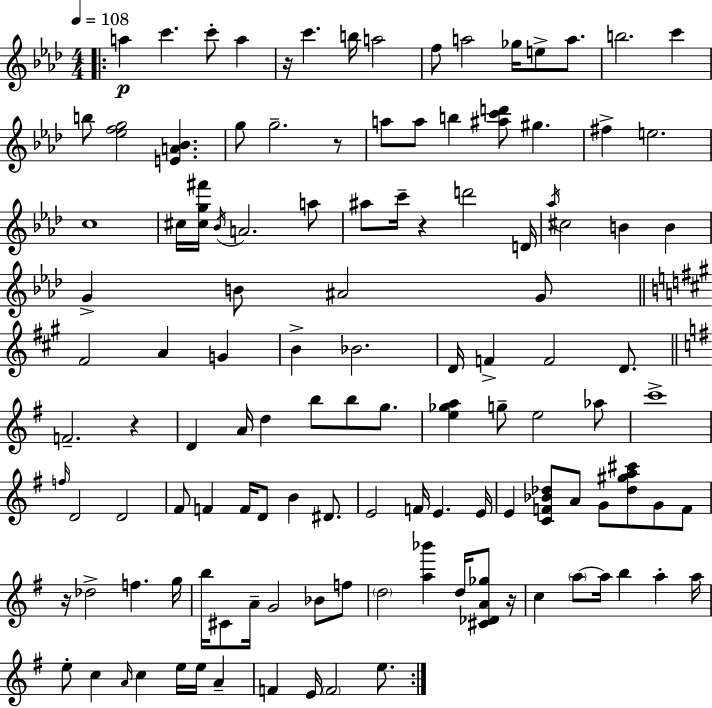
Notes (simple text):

A5/q C6/q. C6/e A5/q R/s C6/q. B5/s A5/h F5/e A5/h Gb5/s E5/e A5/e. B5/h. C6/q B5/e [Eb5,F5,G5]/h [E4,A4,Bb4]/q. G5/e G5/h. R/e A5/e A5/e B5/q [A#5,C6,D6]/e G#5/q. F#5/q E5/h. C5/w C#5/s [C#5,G5,F#6]/s {Bb4/s} A4/h. A5/e A#5/e C6/s R/q D6/h D4/s {Ab5/s} C#5/h B4/q B4/q G4/q B4/e A#4/h G4/e F#4/h A4/q G4/q B4/q Bb4/h. D4/s F4/q F4/h D4/e. F4/h. R/q D4/q A4/s D5/q B5/e B5/e G5/e. [E5,Gb5,A5]/q G5/e E5/h Ab5/e C6/w {F5/s} D4/h D4/h F#4/e F4/q F4/s D4/e B4/q D#4/e. E4/h F4/s E4/q. E4/s E4/q [C4,F4,Bb4,Db5]/e A4/e G4/e [Db5,G#5,A5,C#6]/e G4/e F4/e R/s Db5/h F5/q. G5/s B5/s C#4/e A4/s G4/h Bb4/e F5/e D5/h [A5,Bb6]/q D5/s [C#4,Db4,A4,Gb5]/e R/s C5/q A5/e A5/s B5/q A5/q A5/s E5/e C5/q {A4/s} C5/q E5/s E5/s A4/q F4/q E4/s F4/h E5/e.